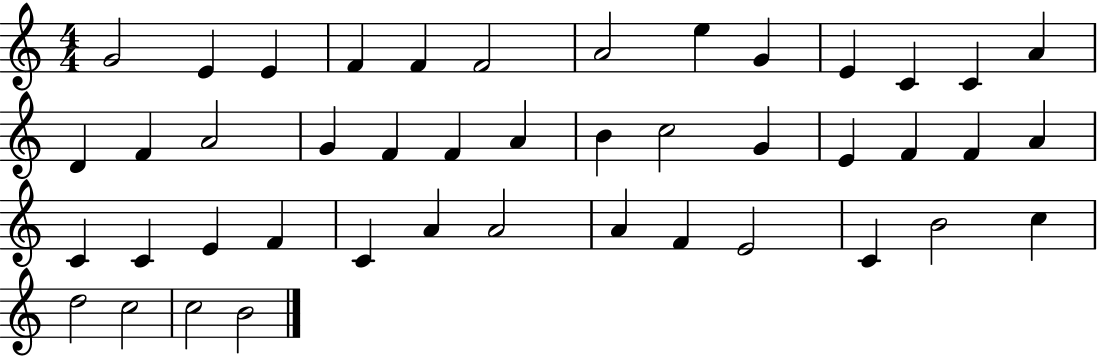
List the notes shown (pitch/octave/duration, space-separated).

G4/h E4/q E4/q F4/q F4/q F4/h A4/h E5/q G4/q E4/q C4/q C4/q A4/q D4/q F4/q A4/h G4/q F4/q F4/q A4/q B4/q C5/h G4/q E4/q F4/q F4/q A4/q C4/q C4/q E4/q F4/q C4/q A4/q A4/h A4/q F4/q E4/h C4/q B4/h C5/q D5/h C5/h C5/h B4/h